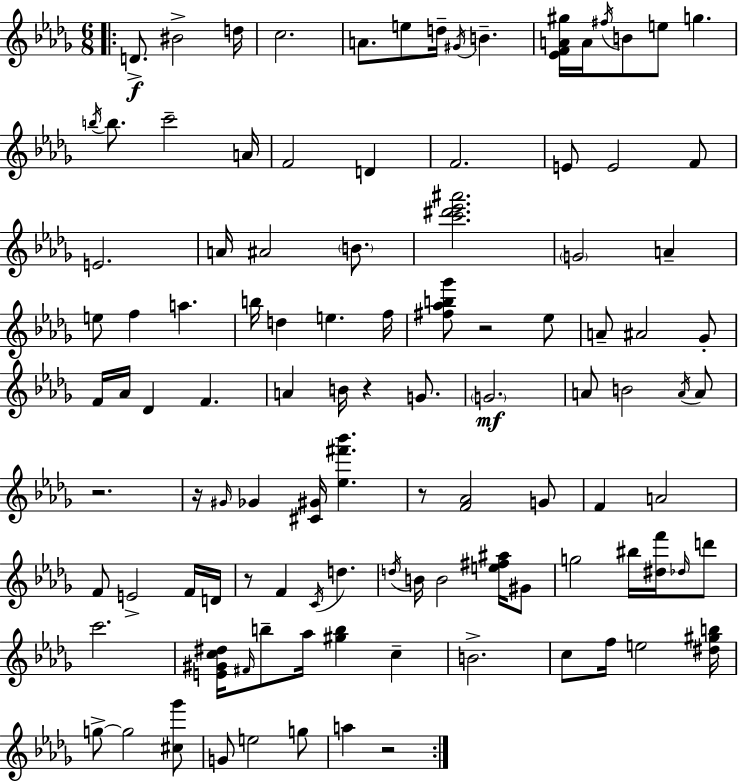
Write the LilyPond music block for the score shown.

{
  \clef treble
  \numericTimeSignature
  \time 6/8
  \key bes \minor
  \repeat volta 2 { \bar ".|:" d'8.->\f bis'2-> d''16 | c''2. | a'8. e''8 d''16-- \acciaccatura { gis'16 } b'4.-- | <ees' f' a' gis''>16 a'16 \acciaccatura { fis''16 } b'8 e''8 g''4. | \break \acciaccatura { b''16 } b''8. c'''2-- a'16 | f'2 d'4 | f'2. | e'8 e'2 f'8 | \break e'2. | a'16 ais'2 \parenthesize b'8. | <c''' dis''' ees''' ais'''>2. | \parenthesize g'2 a'4-- | \break e''8 f''4 a''4. | b''16 d''4 e''4. f''16 | <fis'' aes'' b'' ges'''>8 r2 ees''8 | a'8-- ais'2 ges'8-. | \break f'16 aes'16 des'4 f'4. | a'4 b'16 r4 g'8. | \parenthesize g'2.\mf | a'8 b'2 \acciaccatura { a'16 } a'8 | \break r2. | r16 \grace { gis'16 } ges'4 <cis' gis'>16 <ees'' fis''' bes'''>4. | r8 <f' aes'>2 g'8 | f'4 a'2 | \break f'8 e'2-> f'16 d'16 | r8 f'4 \acciaccatura { c'16 } d''4. | \acciaccatura { d''16 } b'16 b'2 <e'' fis'' ais''>16 gis'8 | g''2 bis''16 <dis'' f'''>16 \grace { des''16 } d'''8 | \break c'''2. | <e' gis' c'' dis''>16 \grace { fis'16 } b''8-- aes''16 <gis'' b''>4 c''4-- | b'2.-> | c''8 f''16 e''2 <dis'' gis'' b''>16 | \break g''8->~ g''2 <cis'' ges'''>8 | g'8 e''2 g''8 | a''4 r2 | }
}